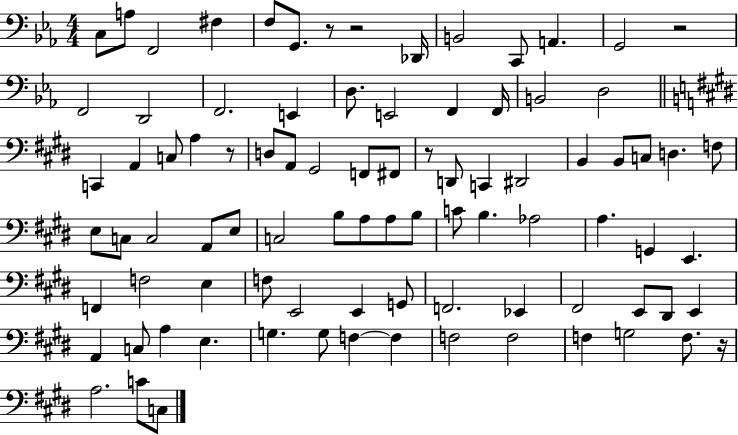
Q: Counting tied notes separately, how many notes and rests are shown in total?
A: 89